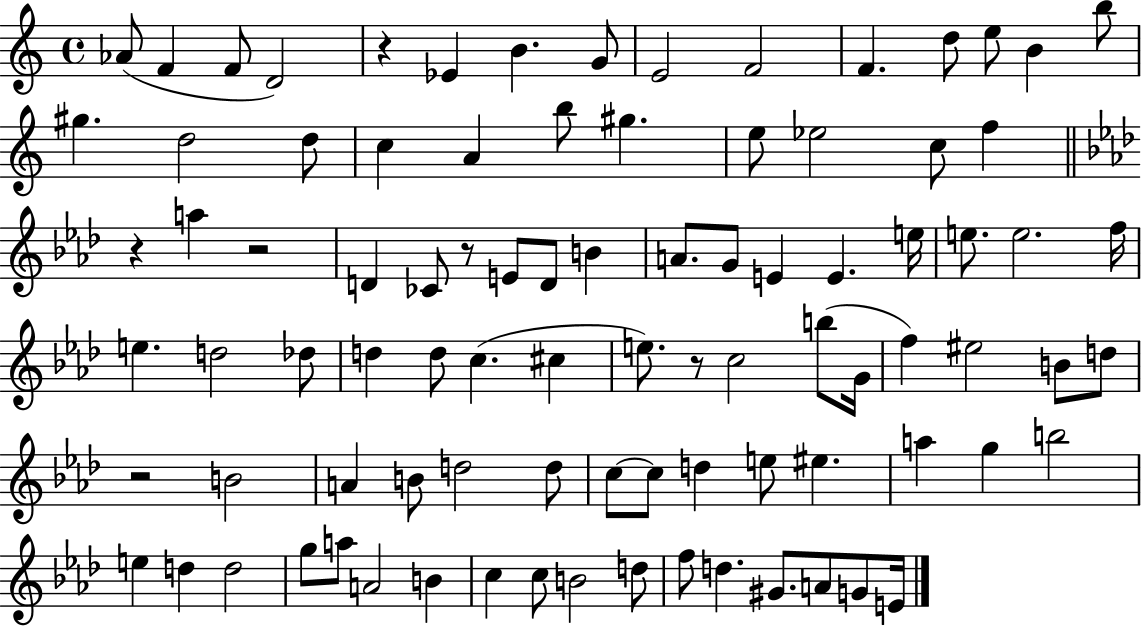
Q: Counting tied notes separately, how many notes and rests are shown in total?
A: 90